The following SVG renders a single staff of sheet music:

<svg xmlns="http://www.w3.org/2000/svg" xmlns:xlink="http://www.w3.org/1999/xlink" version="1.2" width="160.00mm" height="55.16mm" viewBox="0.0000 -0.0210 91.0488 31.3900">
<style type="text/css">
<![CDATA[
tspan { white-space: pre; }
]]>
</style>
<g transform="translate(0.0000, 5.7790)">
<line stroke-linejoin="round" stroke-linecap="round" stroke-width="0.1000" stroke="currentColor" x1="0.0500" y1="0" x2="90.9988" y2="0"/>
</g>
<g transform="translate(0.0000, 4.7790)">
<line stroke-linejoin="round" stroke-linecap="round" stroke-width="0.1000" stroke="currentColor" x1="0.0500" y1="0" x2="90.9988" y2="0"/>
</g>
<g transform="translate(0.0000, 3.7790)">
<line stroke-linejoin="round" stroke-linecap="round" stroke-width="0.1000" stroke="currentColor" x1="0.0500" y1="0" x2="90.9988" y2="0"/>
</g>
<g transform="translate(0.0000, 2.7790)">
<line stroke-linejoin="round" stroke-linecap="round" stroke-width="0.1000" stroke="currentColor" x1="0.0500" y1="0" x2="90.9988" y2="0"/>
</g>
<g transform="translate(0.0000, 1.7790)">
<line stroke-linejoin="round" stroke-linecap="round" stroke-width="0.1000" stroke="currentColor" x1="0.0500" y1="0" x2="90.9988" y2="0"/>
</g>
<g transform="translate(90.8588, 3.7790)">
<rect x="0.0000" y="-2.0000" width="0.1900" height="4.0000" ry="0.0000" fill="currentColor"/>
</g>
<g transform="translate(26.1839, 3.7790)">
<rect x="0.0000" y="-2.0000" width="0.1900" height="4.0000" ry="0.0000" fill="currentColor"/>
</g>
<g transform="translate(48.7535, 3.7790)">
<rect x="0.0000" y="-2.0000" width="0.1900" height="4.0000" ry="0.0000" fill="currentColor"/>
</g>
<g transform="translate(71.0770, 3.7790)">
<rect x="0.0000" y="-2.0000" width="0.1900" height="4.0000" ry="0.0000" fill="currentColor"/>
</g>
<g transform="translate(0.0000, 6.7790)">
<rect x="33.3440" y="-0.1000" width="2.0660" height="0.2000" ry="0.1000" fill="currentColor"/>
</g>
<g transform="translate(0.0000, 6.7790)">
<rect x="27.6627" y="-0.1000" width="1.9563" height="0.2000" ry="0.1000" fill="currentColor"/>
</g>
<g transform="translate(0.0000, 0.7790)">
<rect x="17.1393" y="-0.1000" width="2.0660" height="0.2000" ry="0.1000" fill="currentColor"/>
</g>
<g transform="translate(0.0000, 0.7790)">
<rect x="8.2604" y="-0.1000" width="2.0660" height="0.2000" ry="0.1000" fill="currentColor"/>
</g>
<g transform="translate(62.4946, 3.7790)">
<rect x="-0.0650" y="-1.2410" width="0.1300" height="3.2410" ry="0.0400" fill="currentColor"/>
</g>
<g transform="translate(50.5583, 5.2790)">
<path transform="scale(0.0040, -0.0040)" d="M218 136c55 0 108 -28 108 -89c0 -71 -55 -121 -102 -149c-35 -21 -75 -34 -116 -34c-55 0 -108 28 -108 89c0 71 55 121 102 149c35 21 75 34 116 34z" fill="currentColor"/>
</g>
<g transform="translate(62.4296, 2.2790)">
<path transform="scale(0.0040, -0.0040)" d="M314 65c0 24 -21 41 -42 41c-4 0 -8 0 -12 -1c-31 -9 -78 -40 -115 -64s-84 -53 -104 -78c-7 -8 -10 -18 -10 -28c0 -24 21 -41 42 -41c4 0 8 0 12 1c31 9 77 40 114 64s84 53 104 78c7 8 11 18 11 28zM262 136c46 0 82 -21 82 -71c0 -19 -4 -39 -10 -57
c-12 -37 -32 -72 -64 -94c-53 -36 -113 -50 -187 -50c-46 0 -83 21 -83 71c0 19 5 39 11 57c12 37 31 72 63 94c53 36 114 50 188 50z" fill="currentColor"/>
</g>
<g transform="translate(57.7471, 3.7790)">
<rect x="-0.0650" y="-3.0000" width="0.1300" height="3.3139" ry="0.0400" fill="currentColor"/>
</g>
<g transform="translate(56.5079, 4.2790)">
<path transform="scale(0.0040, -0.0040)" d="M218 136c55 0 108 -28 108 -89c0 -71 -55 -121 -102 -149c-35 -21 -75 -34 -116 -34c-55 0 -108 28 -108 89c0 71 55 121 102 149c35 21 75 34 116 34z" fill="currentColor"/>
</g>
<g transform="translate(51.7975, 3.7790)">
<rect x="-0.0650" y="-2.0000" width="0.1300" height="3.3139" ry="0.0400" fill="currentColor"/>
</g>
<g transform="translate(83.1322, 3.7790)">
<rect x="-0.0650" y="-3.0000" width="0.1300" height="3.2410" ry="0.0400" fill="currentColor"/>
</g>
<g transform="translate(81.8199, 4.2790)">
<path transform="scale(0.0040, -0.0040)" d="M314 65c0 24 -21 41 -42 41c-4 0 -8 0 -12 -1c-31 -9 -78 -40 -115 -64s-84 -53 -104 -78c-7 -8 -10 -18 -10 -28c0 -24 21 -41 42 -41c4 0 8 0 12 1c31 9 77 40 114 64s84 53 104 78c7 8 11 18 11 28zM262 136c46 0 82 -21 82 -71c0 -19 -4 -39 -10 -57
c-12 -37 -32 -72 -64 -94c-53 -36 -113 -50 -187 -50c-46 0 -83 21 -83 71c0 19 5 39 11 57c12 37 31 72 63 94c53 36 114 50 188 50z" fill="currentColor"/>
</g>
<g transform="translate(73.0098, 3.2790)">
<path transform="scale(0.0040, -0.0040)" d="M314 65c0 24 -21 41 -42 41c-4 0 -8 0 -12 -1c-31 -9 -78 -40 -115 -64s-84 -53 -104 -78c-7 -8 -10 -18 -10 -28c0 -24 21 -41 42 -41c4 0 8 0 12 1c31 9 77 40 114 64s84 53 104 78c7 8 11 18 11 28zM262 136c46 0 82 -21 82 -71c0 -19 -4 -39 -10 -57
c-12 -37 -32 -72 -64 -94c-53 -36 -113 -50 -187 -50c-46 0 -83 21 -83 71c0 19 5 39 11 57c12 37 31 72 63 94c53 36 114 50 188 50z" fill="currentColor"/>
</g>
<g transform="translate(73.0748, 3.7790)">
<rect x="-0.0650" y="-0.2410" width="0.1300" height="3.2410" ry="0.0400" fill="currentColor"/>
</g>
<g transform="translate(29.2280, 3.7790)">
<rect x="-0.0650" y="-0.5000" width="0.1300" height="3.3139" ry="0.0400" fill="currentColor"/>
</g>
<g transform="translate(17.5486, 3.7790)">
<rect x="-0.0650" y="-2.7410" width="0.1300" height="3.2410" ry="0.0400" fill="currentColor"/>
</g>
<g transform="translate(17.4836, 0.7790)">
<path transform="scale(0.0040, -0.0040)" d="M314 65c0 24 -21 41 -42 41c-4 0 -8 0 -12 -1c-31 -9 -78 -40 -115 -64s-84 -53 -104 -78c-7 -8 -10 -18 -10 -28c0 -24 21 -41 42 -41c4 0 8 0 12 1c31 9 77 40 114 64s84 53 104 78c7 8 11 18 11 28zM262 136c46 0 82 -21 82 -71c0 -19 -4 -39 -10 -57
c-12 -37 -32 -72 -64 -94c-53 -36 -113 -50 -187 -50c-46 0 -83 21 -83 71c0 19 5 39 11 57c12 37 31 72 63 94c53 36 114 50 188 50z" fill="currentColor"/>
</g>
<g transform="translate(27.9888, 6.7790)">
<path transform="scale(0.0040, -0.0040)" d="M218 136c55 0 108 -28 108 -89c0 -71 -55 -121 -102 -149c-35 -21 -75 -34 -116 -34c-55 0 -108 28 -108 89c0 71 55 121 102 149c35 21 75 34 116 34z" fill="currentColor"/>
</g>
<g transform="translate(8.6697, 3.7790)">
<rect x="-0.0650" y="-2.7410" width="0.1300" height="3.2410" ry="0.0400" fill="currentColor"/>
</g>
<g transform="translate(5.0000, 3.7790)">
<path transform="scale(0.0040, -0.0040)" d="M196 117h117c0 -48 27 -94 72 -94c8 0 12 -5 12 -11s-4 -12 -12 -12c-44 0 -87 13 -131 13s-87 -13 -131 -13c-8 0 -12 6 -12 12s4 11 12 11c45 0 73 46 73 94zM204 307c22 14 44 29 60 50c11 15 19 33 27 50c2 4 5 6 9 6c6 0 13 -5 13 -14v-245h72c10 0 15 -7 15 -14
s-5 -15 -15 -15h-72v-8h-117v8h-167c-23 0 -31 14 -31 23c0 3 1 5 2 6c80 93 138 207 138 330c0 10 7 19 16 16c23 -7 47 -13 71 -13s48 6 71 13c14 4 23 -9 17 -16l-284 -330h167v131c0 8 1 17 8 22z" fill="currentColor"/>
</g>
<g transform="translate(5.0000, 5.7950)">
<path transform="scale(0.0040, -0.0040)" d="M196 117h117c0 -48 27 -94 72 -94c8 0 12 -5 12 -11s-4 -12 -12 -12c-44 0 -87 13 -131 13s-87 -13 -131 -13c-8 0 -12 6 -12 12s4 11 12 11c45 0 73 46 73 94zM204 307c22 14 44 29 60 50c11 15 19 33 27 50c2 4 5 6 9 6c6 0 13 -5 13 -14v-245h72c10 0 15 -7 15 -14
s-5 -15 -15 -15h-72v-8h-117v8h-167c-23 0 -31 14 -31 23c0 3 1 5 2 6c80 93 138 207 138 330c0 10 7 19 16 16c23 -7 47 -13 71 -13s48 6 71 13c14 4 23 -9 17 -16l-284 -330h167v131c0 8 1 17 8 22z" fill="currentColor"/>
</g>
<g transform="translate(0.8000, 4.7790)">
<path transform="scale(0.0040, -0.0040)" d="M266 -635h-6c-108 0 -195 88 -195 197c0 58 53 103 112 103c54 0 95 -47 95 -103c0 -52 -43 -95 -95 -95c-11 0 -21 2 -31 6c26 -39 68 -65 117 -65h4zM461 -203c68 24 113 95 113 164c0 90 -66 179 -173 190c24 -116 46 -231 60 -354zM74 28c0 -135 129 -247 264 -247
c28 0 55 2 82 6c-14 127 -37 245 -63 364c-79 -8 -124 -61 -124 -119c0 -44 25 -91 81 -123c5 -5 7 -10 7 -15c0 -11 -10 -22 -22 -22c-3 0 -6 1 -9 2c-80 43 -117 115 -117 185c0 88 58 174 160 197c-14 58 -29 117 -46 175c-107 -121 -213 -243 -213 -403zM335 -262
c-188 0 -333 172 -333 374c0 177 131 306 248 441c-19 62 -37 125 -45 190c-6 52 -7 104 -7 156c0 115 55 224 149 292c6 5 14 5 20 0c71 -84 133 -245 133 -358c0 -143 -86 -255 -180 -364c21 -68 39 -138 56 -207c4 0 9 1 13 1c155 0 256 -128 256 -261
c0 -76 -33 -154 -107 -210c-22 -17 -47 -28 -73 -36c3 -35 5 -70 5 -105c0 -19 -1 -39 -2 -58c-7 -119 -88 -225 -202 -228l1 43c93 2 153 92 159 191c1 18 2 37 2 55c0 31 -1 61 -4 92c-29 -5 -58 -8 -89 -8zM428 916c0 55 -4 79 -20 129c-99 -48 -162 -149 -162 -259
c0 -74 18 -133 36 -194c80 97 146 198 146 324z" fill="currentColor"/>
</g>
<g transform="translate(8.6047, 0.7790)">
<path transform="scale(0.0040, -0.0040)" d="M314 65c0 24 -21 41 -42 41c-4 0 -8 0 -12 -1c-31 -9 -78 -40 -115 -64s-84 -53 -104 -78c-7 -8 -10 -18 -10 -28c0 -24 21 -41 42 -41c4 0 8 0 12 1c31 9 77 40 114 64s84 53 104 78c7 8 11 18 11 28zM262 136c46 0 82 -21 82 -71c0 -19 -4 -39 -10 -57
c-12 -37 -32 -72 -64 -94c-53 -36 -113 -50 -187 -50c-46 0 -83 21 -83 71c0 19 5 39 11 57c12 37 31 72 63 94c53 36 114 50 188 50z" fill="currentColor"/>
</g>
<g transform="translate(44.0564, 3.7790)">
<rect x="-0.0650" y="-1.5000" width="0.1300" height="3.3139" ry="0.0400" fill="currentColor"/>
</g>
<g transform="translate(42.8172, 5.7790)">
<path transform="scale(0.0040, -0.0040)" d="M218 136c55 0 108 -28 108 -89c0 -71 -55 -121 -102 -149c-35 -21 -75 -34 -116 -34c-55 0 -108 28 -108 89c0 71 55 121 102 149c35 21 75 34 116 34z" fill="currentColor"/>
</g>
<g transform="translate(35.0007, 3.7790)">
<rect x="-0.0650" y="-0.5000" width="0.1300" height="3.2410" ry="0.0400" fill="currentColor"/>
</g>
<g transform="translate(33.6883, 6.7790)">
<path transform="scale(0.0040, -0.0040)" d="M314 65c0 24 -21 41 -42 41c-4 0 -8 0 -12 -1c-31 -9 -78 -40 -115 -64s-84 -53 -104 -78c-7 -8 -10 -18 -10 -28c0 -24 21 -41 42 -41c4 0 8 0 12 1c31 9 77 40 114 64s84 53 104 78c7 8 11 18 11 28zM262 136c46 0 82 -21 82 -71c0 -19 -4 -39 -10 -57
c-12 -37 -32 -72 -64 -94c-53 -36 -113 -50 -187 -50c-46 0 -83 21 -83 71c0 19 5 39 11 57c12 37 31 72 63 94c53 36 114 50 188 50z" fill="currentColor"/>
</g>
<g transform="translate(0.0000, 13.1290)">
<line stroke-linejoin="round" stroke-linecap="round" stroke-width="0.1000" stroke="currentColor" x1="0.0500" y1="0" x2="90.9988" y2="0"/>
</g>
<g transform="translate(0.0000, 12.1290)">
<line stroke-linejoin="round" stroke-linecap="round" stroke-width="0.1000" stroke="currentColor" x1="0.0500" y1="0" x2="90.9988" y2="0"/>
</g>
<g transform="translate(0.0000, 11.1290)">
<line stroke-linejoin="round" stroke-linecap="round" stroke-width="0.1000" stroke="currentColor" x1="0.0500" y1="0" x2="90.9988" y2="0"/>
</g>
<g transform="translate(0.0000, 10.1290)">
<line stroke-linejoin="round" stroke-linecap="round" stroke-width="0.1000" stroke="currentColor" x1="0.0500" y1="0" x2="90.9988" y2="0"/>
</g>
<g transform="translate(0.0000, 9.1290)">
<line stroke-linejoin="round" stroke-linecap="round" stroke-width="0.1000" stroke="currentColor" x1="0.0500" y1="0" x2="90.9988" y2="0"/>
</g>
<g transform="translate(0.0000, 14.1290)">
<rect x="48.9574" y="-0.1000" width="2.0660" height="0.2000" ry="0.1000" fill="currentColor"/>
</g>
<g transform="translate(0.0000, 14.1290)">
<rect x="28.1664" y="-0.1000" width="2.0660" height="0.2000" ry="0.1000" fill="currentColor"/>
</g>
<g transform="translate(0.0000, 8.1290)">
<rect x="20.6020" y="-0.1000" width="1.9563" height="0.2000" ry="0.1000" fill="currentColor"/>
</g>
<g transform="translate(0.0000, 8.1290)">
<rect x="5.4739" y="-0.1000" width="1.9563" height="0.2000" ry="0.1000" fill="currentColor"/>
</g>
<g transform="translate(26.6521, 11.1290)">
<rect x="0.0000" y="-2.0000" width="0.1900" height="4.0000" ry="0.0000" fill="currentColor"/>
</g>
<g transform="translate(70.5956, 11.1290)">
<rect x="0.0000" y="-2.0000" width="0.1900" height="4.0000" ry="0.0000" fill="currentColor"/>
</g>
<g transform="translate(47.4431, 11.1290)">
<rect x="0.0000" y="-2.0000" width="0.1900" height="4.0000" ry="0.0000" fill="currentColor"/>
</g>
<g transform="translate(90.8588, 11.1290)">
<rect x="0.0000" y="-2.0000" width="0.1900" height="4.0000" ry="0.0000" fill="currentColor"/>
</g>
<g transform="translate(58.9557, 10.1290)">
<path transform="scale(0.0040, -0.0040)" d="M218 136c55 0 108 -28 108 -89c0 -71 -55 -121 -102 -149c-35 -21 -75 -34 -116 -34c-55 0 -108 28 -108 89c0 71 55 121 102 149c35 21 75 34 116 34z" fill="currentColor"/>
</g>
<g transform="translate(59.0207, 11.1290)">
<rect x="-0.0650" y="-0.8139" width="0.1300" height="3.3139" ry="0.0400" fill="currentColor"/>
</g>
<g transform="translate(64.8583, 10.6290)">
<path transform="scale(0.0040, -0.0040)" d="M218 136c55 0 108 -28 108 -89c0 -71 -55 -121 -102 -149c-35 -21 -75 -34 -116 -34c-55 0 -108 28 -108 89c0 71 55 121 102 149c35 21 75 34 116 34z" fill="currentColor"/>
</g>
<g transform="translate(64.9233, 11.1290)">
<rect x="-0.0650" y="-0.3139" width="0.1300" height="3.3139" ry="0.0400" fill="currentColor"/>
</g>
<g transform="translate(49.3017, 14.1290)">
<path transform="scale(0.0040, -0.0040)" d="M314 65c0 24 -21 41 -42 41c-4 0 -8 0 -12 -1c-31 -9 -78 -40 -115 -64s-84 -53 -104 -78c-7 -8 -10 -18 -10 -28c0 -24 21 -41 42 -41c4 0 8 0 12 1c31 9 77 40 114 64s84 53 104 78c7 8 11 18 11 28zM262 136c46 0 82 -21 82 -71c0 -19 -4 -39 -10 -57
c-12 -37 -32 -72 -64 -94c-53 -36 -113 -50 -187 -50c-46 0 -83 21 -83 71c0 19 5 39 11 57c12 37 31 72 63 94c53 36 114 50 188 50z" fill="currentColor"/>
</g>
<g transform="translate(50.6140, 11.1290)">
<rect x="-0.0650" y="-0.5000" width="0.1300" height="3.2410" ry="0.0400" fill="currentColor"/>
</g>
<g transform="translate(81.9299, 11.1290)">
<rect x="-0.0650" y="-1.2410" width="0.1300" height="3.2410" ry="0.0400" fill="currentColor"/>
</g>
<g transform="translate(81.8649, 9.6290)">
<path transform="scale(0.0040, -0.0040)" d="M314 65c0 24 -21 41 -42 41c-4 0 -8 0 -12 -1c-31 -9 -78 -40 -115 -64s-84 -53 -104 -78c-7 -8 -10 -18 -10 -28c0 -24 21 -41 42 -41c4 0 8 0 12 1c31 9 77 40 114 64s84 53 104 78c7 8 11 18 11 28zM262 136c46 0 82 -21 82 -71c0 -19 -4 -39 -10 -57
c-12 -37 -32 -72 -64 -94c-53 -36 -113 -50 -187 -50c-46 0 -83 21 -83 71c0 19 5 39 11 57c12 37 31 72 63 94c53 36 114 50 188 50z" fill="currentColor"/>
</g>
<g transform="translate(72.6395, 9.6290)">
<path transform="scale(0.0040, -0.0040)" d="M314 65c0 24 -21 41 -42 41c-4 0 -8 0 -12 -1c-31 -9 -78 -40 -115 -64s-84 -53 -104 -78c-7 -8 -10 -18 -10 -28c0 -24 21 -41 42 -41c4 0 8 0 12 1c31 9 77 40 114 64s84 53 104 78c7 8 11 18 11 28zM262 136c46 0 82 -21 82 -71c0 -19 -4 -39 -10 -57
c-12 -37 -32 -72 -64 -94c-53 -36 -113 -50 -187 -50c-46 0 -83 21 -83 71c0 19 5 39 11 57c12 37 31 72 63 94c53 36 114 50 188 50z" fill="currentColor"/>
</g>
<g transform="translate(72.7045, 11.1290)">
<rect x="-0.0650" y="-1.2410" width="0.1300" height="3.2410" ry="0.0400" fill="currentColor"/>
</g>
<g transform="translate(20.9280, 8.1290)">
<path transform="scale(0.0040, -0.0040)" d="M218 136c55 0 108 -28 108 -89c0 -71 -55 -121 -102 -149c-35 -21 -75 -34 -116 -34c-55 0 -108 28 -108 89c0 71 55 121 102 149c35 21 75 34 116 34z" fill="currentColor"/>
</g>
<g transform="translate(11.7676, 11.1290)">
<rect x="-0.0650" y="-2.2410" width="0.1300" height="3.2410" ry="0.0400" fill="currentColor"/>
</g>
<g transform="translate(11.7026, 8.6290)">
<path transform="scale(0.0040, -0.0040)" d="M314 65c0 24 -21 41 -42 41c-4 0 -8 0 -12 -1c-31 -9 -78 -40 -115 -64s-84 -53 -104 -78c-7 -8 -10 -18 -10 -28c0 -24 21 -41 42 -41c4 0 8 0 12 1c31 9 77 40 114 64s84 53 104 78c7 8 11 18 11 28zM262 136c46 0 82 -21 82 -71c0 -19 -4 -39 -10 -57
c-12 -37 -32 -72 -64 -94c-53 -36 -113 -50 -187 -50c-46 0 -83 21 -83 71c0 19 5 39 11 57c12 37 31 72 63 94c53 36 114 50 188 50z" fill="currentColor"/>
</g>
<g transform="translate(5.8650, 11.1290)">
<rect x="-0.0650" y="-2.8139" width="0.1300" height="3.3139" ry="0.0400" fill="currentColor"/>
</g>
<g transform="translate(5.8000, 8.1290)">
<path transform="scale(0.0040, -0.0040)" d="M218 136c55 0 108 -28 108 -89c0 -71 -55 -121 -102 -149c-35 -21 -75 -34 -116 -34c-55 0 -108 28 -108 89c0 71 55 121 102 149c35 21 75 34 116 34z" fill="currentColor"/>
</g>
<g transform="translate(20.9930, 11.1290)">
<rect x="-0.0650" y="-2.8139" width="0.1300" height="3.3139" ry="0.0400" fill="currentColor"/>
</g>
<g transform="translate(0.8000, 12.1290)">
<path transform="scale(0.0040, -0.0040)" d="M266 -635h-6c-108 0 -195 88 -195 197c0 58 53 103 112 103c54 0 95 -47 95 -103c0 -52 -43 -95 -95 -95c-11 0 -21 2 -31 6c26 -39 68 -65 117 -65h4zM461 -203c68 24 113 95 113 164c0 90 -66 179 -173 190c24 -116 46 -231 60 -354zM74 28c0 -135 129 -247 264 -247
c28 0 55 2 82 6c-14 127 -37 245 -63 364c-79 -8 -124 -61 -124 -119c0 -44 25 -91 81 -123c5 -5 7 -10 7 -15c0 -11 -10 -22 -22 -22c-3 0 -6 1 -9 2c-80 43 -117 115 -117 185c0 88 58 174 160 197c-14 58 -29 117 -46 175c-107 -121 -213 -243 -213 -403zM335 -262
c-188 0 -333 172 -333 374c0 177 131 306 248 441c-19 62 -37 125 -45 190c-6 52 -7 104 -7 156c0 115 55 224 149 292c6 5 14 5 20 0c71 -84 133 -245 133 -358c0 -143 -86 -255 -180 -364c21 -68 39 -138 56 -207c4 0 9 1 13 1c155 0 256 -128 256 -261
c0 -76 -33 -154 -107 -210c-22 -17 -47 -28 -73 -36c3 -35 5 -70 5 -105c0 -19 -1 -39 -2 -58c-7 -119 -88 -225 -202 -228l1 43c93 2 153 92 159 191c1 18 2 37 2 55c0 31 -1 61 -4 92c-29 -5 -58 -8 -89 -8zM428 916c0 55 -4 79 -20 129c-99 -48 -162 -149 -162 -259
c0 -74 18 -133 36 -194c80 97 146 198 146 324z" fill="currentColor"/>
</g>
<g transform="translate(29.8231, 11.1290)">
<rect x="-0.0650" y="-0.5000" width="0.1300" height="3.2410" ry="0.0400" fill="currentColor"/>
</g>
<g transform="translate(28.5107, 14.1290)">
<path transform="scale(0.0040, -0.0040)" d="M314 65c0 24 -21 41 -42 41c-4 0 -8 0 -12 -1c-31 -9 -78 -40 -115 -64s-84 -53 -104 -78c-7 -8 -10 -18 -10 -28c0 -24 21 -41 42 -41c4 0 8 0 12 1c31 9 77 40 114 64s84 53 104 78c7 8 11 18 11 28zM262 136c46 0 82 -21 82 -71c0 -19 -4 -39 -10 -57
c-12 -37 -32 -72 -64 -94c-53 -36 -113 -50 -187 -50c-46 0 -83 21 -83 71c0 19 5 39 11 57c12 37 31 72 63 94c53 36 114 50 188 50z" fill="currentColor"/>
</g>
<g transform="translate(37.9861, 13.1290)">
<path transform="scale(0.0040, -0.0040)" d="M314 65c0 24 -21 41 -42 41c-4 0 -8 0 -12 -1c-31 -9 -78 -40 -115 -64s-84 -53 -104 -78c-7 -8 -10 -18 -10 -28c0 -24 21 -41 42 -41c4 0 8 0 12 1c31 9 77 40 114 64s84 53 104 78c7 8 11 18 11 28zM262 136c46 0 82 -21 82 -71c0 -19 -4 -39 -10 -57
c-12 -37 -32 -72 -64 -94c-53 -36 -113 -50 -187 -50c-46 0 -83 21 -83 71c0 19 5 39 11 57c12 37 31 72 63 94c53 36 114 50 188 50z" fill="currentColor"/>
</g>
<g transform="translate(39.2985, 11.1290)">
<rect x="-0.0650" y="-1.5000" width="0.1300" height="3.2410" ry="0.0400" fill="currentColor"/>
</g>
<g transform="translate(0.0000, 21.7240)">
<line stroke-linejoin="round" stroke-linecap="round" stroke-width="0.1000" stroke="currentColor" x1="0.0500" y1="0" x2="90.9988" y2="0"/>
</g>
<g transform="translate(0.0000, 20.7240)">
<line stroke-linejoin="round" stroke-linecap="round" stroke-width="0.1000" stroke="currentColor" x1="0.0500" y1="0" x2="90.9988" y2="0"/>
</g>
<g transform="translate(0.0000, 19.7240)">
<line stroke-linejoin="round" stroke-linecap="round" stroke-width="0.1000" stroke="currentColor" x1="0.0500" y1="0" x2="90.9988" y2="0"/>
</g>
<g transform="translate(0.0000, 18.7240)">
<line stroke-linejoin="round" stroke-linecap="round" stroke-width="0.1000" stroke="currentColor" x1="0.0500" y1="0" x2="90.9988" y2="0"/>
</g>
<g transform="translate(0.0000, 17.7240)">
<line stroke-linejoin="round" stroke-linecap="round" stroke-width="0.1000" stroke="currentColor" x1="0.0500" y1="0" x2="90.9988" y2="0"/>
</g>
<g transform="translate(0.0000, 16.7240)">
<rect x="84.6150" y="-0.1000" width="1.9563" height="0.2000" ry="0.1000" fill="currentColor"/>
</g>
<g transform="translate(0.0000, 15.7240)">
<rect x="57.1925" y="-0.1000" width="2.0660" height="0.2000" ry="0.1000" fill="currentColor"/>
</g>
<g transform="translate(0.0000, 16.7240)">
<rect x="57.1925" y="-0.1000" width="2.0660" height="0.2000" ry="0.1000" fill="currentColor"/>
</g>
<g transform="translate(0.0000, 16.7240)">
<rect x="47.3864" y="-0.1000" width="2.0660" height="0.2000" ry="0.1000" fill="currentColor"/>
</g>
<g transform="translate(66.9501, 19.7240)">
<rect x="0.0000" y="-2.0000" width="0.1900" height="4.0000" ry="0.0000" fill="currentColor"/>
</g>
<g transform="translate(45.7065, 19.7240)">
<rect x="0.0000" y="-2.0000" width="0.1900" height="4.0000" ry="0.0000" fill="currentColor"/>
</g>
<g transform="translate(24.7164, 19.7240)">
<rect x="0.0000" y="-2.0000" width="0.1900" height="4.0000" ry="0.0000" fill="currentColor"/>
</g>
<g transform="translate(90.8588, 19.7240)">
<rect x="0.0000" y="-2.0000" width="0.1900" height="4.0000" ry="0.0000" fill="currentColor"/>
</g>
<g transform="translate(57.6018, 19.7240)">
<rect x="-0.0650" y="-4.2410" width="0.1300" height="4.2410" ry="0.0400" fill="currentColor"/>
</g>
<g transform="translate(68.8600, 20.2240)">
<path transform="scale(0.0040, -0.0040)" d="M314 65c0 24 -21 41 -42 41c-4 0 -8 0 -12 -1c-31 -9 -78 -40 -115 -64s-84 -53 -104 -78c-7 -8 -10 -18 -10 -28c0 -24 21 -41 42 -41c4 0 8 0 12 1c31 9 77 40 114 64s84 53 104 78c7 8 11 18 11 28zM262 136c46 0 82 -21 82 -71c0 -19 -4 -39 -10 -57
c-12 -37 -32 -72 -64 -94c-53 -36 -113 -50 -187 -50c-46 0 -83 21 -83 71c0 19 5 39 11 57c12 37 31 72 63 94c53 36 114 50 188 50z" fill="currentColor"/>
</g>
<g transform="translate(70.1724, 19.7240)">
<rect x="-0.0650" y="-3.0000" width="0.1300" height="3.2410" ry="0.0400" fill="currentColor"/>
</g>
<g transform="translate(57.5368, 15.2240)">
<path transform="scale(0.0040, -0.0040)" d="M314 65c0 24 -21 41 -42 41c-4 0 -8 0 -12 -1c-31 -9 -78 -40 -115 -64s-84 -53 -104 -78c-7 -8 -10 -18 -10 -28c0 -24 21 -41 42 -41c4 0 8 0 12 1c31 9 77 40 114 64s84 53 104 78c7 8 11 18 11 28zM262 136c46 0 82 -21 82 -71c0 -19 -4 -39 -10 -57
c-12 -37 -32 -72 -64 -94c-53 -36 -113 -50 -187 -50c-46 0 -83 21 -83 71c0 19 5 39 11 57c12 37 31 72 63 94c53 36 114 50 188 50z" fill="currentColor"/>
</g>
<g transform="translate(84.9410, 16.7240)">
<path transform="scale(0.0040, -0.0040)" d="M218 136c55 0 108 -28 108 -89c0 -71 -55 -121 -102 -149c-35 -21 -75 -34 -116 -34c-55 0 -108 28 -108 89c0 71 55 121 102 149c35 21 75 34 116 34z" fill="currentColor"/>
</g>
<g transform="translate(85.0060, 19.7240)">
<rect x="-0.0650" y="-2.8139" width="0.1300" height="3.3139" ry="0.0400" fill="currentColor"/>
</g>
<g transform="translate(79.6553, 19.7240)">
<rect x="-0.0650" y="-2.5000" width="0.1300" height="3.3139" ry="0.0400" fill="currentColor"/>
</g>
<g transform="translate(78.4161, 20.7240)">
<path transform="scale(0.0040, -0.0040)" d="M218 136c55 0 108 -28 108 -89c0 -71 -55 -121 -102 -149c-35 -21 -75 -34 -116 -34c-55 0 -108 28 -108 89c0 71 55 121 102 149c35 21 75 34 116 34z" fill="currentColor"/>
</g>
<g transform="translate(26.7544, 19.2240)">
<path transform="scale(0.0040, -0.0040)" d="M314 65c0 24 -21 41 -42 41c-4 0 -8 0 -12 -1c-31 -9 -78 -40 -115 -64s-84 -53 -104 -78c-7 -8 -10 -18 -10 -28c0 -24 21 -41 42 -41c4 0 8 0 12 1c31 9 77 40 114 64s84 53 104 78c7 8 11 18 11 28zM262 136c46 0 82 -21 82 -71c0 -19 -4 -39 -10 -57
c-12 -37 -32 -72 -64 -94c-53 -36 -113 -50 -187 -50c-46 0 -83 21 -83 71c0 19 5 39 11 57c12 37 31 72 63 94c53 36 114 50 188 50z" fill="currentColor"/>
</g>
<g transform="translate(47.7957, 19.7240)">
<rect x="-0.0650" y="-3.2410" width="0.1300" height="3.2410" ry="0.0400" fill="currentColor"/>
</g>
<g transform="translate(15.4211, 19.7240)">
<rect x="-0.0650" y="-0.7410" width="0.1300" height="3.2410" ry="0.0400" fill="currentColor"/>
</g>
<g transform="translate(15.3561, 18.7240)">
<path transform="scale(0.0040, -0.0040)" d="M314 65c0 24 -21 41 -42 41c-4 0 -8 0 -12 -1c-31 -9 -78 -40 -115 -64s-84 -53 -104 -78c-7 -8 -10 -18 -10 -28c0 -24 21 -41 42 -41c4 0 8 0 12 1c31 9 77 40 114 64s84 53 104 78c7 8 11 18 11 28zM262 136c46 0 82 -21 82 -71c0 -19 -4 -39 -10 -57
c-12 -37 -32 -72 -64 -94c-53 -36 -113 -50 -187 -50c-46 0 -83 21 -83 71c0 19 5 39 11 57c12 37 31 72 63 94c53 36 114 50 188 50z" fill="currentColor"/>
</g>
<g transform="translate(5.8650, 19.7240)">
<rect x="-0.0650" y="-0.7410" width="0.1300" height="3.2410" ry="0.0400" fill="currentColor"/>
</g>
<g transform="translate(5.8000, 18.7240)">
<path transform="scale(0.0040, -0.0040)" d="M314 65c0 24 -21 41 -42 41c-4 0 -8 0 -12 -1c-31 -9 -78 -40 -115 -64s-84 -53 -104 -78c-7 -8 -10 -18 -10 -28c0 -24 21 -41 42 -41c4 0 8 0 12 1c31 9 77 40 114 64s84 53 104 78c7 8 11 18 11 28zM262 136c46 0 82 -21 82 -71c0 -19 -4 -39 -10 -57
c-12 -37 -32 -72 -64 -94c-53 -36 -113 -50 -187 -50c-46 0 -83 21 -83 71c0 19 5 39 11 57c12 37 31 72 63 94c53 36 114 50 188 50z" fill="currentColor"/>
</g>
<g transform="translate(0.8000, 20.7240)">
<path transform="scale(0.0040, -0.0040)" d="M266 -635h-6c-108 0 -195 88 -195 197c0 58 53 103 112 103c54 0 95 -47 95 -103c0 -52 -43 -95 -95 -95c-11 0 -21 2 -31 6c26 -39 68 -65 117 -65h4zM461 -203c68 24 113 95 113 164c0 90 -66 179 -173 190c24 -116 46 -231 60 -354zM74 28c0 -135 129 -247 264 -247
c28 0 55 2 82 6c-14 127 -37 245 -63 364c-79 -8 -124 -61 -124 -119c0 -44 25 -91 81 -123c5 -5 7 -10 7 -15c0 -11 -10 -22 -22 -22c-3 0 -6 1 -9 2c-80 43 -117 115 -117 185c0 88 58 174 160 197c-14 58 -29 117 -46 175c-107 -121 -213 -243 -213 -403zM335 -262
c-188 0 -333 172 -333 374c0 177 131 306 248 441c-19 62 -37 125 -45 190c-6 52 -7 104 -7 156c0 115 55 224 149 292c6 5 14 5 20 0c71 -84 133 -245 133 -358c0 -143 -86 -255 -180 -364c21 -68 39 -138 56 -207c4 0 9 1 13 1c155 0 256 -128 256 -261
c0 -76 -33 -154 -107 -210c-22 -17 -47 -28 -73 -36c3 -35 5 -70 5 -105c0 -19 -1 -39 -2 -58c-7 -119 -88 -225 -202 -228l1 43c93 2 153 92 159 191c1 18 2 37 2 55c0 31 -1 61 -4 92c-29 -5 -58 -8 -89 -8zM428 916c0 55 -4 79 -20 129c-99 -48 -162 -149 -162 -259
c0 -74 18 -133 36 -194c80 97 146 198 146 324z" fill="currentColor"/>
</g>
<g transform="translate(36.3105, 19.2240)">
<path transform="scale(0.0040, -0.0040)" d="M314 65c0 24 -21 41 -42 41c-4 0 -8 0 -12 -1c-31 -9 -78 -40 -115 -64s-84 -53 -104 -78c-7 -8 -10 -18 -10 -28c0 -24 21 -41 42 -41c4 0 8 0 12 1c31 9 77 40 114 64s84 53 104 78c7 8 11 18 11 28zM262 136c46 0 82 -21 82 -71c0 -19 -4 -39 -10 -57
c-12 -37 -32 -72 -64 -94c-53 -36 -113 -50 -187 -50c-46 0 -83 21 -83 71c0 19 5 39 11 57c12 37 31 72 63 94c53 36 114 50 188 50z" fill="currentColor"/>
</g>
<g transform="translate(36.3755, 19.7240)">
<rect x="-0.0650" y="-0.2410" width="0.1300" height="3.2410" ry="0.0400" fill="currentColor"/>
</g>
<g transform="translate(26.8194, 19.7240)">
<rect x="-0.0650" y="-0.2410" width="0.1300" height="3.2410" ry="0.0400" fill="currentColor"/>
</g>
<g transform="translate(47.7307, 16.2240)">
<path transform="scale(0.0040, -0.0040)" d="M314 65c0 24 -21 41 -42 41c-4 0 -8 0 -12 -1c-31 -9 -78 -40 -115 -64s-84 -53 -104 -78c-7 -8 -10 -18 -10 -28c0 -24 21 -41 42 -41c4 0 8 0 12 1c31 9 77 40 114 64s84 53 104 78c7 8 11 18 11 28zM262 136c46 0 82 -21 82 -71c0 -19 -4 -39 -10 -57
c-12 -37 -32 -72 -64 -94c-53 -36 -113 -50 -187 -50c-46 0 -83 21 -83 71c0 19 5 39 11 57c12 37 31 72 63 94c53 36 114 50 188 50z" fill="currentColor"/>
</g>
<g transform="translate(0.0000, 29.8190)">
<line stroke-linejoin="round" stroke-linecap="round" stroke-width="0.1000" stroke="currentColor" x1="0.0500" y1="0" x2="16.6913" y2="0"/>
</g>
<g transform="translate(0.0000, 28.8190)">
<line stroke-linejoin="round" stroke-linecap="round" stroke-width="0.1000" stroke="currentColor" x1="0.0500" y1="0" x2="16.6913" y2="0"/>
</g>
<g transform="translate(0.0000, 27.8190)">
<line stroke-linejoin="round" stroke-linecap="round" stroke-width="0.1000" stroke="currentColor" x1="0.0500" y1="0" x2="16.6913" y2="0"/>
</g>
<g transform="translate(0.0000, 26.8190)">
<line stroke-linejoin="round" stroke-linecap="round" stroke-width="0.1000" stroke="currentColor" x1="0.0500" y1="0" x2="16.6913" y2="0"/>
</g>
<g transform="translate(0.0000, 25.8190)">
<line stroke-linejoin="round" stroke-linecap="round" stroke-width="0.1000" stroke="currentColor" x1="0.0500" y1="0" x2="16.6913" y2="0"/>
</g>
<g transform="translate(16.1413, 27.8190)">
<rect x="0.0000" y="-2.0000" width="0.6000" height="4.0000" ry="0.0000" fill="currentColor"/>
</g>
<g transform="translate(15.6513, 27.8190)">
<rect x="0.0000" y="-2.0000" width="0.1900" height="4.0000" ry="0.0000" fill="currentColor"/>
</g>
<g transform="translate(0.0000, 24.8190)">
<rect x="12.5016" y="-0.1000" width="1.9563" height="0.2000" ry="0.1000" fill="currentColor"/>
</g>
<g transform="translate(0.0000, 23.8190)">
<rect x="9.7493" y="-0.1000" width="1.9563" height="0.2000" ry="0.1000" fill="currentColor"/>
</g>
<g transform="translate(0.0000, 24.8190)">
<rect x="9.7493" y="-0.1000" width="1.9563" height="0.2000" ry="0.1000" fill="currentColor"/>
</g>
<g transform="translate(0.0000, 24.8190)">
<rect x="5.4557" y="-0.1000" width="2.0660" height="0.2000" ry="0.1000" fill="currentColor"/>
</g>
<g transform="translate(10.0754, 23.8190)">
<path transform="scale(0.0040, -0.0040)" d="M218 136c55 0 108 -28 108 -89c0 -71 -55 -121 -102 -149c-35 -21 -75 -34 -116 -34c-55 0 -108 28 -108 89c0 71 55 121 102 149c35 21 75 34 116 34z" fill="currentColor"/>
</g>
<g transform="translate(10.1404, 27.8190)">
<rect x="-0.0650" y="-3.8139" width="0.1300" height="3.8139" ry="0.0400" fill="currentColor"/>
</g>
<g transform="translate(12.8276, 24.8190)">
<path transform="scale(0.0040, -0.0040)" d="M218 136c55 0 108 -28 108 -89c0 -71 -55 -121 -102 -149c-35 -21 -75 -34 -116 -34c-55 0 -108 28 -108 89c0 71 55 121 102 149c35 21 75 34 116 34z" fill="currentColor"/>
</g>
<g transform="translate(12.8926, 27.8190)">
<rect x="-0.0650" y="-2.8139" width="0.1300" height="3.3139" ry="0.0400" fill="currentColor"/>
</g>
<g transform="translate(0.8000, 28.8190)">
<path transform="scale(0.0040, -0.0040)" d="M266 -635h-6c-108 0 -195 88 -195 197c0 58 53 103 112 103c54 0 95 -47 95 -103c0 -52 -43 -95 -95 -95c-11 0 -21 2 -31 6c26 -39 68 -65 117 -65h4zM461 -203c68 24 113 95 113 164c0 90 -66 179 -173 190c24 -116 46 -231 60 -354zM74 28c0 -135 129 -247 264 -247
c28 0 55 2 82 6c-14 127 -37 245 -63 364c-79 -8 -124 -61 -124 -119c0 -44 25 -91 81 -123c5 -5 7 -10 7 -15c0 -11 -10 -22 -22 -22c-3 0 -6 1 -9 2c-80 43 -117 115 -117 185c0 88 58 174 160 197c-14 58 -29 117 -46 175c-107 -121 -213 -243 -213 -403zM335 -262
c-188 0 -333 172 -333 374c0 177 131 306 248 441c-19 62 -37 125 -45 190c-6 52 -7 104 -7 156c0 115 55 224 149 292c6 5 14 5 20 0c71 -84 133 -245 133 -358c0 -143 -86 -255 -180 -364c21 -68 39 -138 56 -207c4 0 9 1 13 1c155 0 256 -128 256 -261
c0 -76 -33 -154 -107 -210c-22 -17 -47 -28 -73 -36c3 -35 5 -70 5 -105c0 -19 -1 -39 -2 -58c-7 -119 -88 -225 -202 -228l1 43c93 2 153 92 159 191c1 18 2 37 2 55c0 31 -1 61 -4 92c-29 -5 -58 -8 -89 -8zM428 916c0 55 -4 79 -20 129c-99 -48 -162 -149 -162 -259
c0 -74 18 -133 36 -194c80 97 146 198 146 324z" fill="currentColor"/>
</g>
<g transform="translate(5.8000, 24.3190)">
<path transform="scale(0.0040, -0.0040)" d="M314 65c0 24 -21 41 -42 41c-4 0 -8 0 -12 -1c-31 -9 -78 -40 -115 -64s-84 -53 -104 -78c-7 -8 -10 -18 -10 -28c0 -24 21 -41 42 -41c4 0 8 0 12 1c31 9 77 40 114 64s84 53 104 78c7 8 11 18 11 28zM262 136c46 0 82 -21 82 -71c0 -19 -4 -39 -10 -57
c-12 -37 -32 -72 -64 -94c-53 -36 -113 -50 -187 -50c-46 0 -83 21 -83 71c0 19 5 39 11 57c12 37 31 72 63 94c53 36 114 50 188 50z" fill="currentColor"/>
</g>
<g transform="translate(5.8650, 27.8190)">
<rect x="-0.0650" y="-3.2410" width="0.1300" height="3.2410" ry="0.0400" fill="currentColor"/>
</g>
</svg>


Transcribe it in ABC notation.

X:1
T:
M:4/4
L:1/8
K:C
a4 a4 | C2 C4 E2 | F2 A2 e4 | c4 A4 |
a2 g4 a2 | C4 E4 | C4 d2 c2 | e4 e4 |
d4 d4 | c4 c4 | b4 d'4 | A4 G2 a2 |
b4 c'2 a2 |]